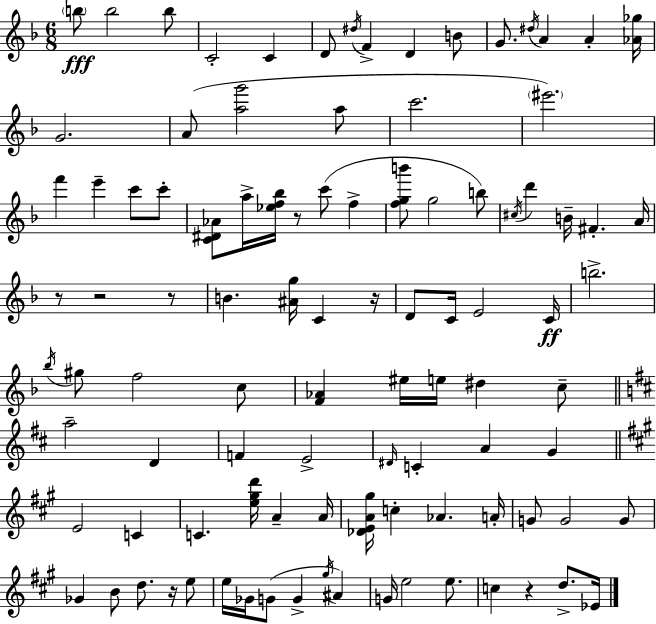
X:1
T:
M:6/8
L:1/8
K:F
!fff!=b =b4 =b | .C4 C2 | D {/^d/2} !accent!F2 =D2 =B | G3/2 {/^d/2} A2 .A2 [_A_g]/2 |
G6 | (A [ag']4 a | c'6 | ^e'6) |
f'2 !tenuto!e'2 c' .c' | [C^D_A] !accent!=a/2 [_efb]/2 z (c' !accent!f2 | [fg=b'] g4 =b) | {/^c/2} d'2 !tenuto!=B/2 .^F3 A/2 |
z z4 z | =B3 [^Ag]/2 C2 z/2 | D C/2 E4 !ff!C/2 | !accent!=b6 |
{/b/2} ^g f4 c | [F_A]2 ^e/2 =e/2 ^d2 !tenuto!c ||
K:D
!tenuto!a4 D2 | =F2 !accent!E4 | {^D/2} .=C2 A2 G2 ||
K:A
E4 =C2 | =C3 [egd']/2 !tenuto!A2 A/2 | [_DEAg]/2 .=c2 _A3 .=A/2 | =G =G4 =G |
_G2 B d3/2 z/2 e | e/2 _G/2 (=G !accent!=G2 {/^g/2} ^A2) | =G/2 e4 e3/2 | =c2 z2 !accent!d3/2 _E/2 |]